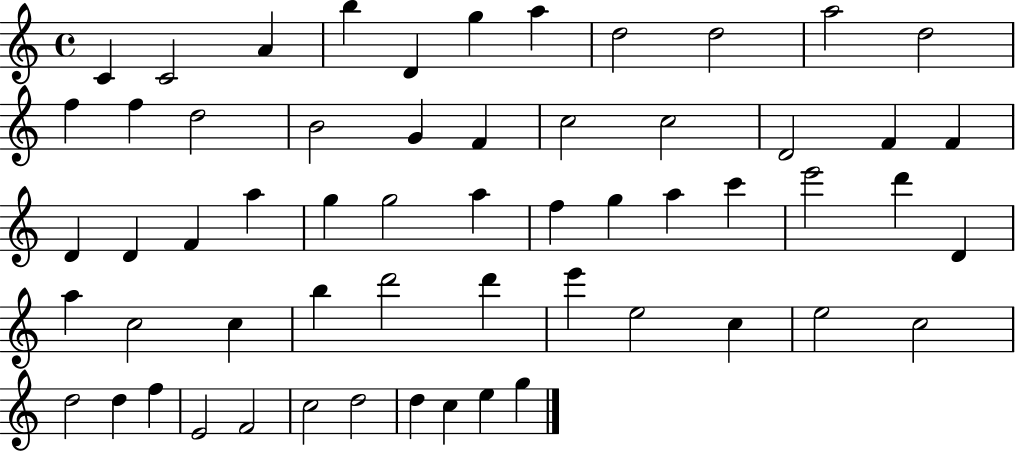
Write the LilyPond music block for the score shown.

{
  \clef treble
  \time 4/4
  \defaultTimeSignature
  \key c \major
  c'4 c'2 a'4 | b''4 d'4 g''4 a''4 | d''2 d''2 | a''2 d''2 | \break f''4 f''4 d''2 | b'2 g'4 f'4 | c''2 c''2 | d'2 f'4 f'4 | \break d'4 d'4 f'4 a''4 | g''4 g''2 a''4 | f''4 g''4 a''4 c'''4 | e'''2 d'''4 d'4 | \break a''4 c''2 c''4 | b''4 d'''2 d'''4 | e'''4 e''2 c''4 | e''2 c''2 | \break d''2 d''4 f''4 | e'2 f'2 | c''2 d''2 | d''4 c''4 e''4 g''4 | \break \bar "|."
}